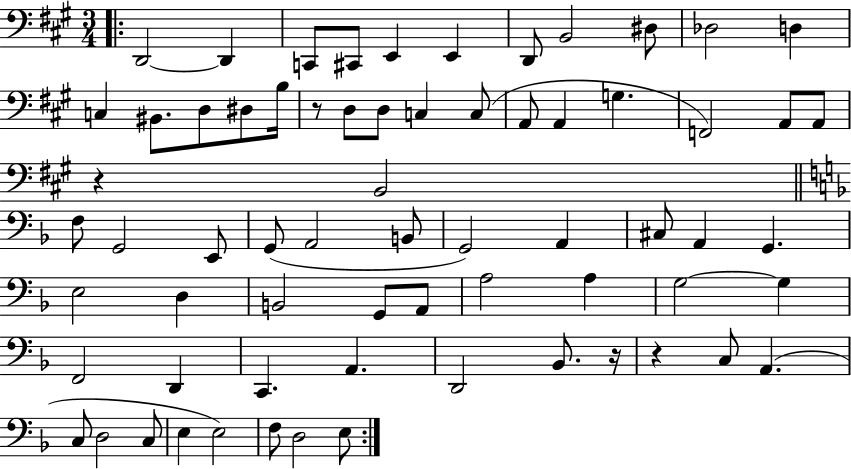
X:1
T:
M:3/4
L:1/8
K:A clef=bass
|: D,,4- D,,2 | =C,, ^C,, E,,2 E,,2 | D,, B,,4 ^D, | _D,4 =D,2 |
=C,2 ^B,,3/2 D, ^D, =B,/2 | z D, D, =C,2 (=C, | A,, A,,2 =G,3 | =F,,4) A,, A,, |
z2 B,,4 ||
K:Dm clef=bass
F, G,,4 E,, | (G,, A,,4 =B,, | G,,4) A,,2 | ^C, A,,2 G,,3 |
E,4 D,2 | =B,,4 G,, A,, | A,4 A,2 | G,4- G,2 |
F,,4 D,,2 | C,,3 A,,3 | D,,4 B,,3/2 z/2 | z2 C, (A,,3 |
C, D,4 C, | E,2 E,4) | F, D,4 E, :|